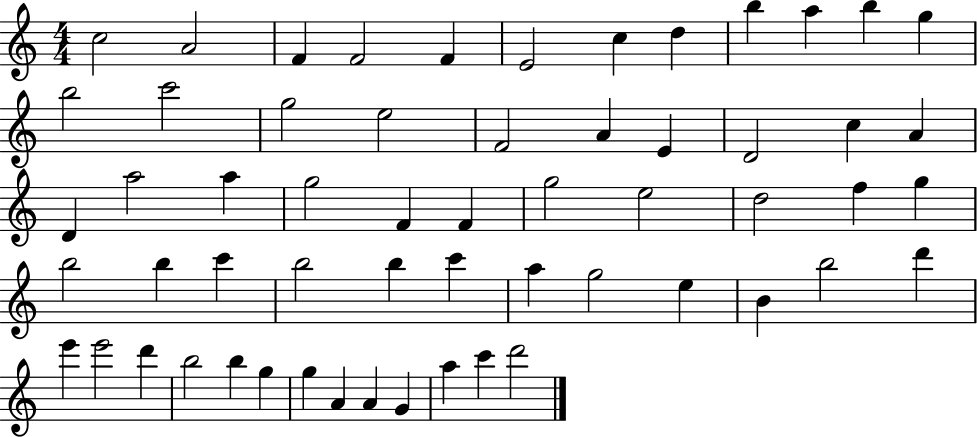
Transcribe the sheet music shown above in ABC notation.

X:1
T:
M:4/4
L:1/8
K:C
c4 A4 | F2 F4 F2 | E4 c2 d2 | b2 a2 b2 g2 |
b4 c'4 | g4 e4 | F4 A2 E2 | D4 c2 A2 |
D2 a4 a2 | g4 F2 F2 | g4 e4 | d4 f2 g2 |
b4 b2 c'2 | b4 b2 c'2 | a2 g4 e2 | B2 b4 d'2 |
e'2 e'4 d'2 | b4 b2 g2 | g2 A2 A2 G2 | a2 c'2 d'4 |]